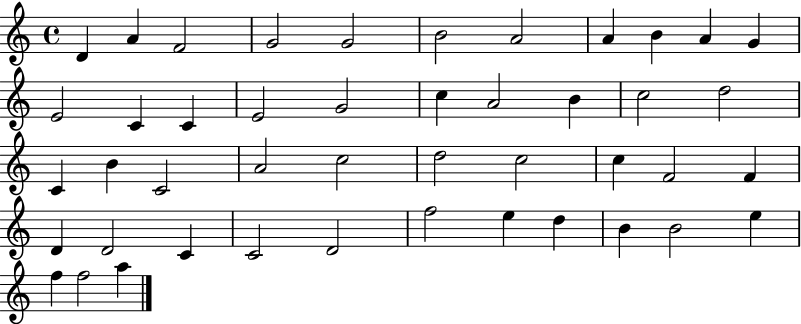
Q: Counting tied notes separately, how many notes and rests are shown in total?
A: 45